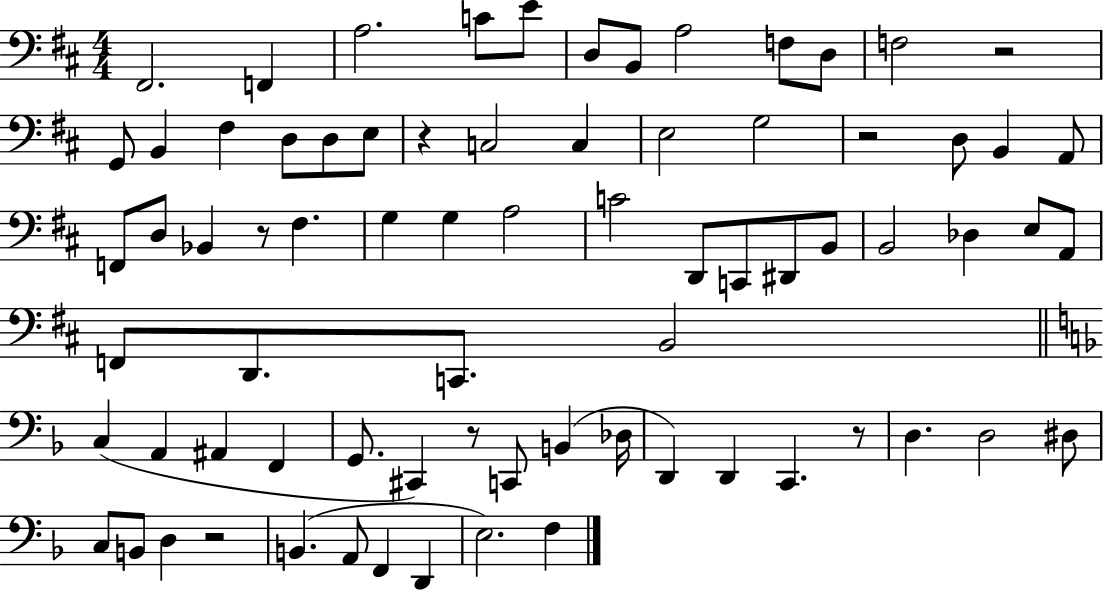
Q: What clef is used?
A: bass